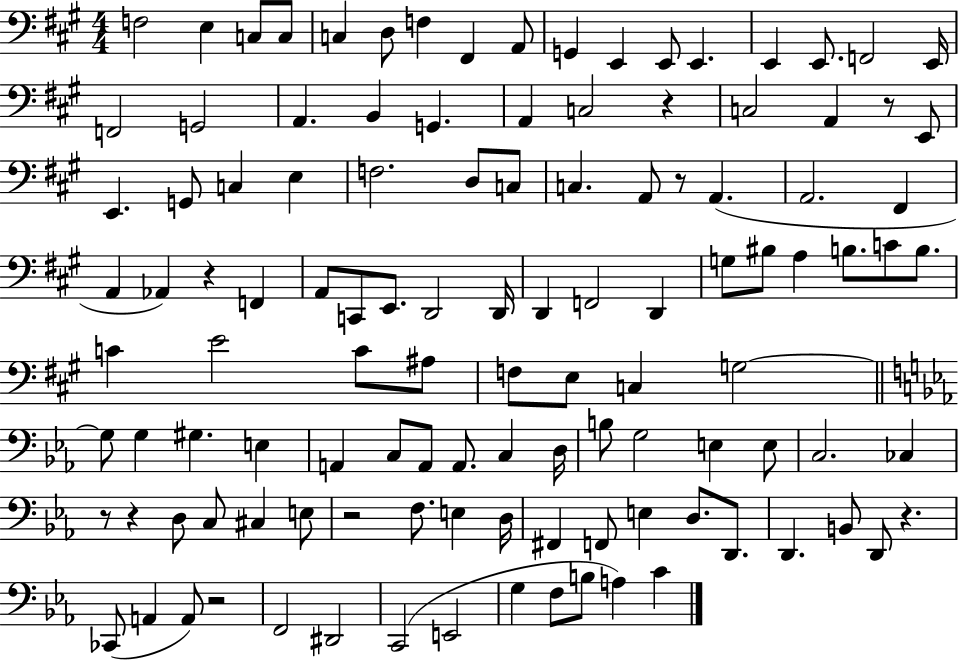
X:1
T:
M:4/4
L:1/8
K:A clef=bass
=F,4 E,2 =C, =C, | =C,2 D, =F,2 ^F,,2 A,, | =G,,2 E,,2 E,, E,,3 | E,,2 E,,3/2 =F,,4 E,,/2 |
=F,,4 =G,,4 | A,,3 B,,2 =G,,3 | A,,2 =C,4 z2 | =C,4 A,,2 z E,, |
E,,3 =G,, =C,2 E,2 | =F,6 D, =C, | =C,3 A,, z (A,,3 | A,,6 F,,2 |
A,,2 _A,,2) z2 =F,,2 | A,, =C,, E,,3/2 D,,4 D,,/2 | D,,2 =F,,4 D,,2 | =G, ^B, A,2 =B,3/2 =C =B,3/2 |
=C2 E4 =C ^A, | =F, E, =C,2 =G,4- ||
K:Cm clef=bass
G, G,2 ^G,3 =E,2 | =A,,2 C, =A,, =A,,3/2 C,2 D,/2 | =B, G,4 =E,2 =E, | C,6 _C,2 |
z z2 D, C, ^C,2 =E, | z4 F,3/2 =E,2 D,/2 | ^F,,2 =F,, =E,2 D,3/2 D,,3/2 | D,,3 =B,, D,, z3 |
(_C,, =A,,2 =A,,) z4 | F,,4 ^D,,4 | (C,,4 =E,,4 | G,2 F, =B, =A,2) C2 |]